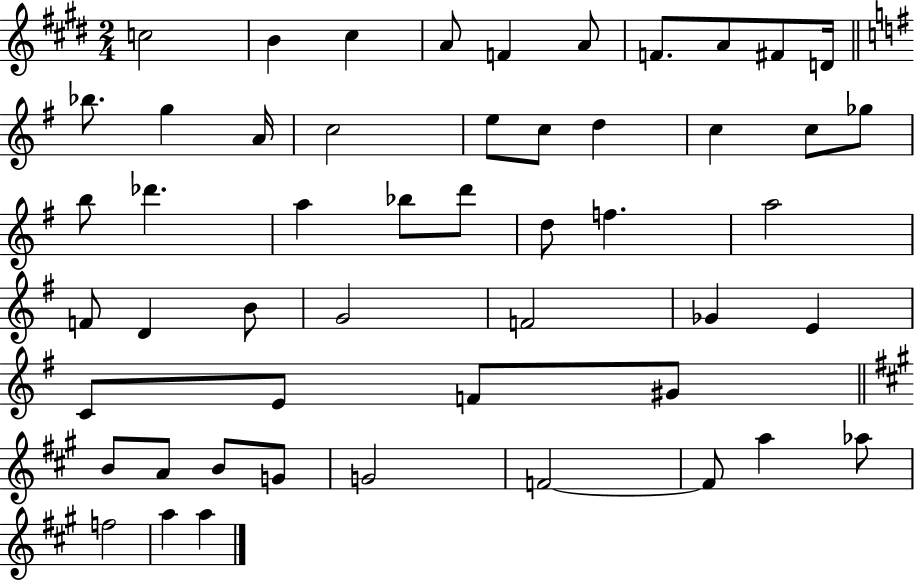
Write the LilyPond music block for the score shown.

{
  \clef treble
  \numericTimeSignature
  \time 2/4
  \key e \major
  c''2 | b'4 cis''4 | a'8 f'4 a'8 | f'8. a'8 fis'8 d'16 | \break \bar "||" \break \key g \major bes''8. g''4 a'16 | c''2 | e''8 c''8 d''4 | c''4 c''8 ges''8 | \break b''8 des'''4. | a''4 bes''8 d'''8 | d''8 f''4. | a''2 | \break f'8 d'4 b'8 | g'2 | f'2 | ges'4 e'4 | \break c'8 e'8 f'8 gis'8 | \bar "||" \break \key a \major b'8 a'8 b'8 g'8 | g'2 | f'2~ | f'8 a''4 aes''8 | \break f''2 | a''4 a''4 | \bar "|."
}